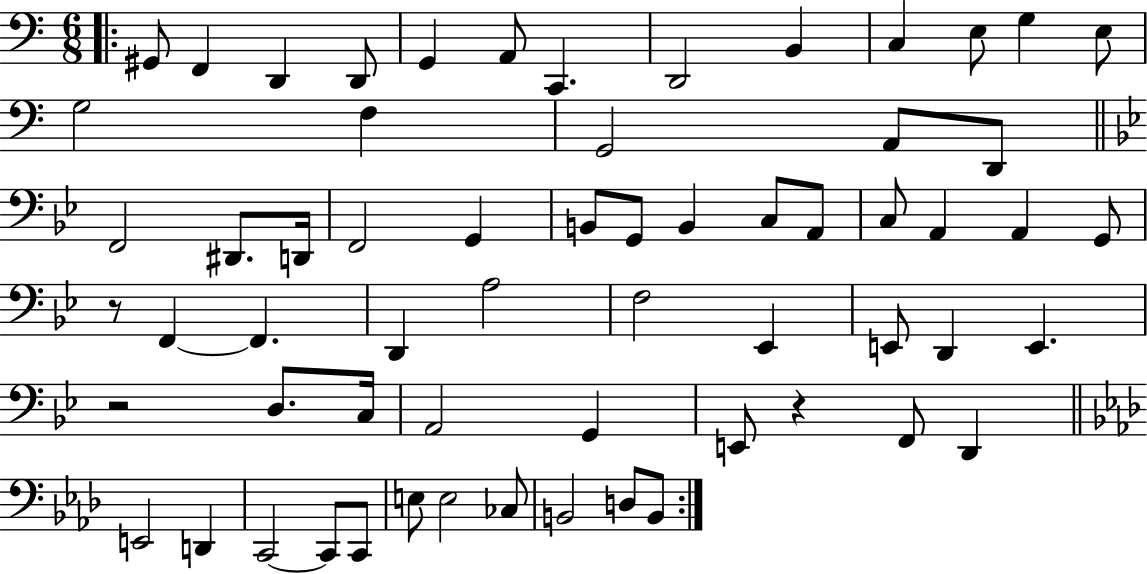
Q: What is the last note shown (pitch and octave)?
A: B2